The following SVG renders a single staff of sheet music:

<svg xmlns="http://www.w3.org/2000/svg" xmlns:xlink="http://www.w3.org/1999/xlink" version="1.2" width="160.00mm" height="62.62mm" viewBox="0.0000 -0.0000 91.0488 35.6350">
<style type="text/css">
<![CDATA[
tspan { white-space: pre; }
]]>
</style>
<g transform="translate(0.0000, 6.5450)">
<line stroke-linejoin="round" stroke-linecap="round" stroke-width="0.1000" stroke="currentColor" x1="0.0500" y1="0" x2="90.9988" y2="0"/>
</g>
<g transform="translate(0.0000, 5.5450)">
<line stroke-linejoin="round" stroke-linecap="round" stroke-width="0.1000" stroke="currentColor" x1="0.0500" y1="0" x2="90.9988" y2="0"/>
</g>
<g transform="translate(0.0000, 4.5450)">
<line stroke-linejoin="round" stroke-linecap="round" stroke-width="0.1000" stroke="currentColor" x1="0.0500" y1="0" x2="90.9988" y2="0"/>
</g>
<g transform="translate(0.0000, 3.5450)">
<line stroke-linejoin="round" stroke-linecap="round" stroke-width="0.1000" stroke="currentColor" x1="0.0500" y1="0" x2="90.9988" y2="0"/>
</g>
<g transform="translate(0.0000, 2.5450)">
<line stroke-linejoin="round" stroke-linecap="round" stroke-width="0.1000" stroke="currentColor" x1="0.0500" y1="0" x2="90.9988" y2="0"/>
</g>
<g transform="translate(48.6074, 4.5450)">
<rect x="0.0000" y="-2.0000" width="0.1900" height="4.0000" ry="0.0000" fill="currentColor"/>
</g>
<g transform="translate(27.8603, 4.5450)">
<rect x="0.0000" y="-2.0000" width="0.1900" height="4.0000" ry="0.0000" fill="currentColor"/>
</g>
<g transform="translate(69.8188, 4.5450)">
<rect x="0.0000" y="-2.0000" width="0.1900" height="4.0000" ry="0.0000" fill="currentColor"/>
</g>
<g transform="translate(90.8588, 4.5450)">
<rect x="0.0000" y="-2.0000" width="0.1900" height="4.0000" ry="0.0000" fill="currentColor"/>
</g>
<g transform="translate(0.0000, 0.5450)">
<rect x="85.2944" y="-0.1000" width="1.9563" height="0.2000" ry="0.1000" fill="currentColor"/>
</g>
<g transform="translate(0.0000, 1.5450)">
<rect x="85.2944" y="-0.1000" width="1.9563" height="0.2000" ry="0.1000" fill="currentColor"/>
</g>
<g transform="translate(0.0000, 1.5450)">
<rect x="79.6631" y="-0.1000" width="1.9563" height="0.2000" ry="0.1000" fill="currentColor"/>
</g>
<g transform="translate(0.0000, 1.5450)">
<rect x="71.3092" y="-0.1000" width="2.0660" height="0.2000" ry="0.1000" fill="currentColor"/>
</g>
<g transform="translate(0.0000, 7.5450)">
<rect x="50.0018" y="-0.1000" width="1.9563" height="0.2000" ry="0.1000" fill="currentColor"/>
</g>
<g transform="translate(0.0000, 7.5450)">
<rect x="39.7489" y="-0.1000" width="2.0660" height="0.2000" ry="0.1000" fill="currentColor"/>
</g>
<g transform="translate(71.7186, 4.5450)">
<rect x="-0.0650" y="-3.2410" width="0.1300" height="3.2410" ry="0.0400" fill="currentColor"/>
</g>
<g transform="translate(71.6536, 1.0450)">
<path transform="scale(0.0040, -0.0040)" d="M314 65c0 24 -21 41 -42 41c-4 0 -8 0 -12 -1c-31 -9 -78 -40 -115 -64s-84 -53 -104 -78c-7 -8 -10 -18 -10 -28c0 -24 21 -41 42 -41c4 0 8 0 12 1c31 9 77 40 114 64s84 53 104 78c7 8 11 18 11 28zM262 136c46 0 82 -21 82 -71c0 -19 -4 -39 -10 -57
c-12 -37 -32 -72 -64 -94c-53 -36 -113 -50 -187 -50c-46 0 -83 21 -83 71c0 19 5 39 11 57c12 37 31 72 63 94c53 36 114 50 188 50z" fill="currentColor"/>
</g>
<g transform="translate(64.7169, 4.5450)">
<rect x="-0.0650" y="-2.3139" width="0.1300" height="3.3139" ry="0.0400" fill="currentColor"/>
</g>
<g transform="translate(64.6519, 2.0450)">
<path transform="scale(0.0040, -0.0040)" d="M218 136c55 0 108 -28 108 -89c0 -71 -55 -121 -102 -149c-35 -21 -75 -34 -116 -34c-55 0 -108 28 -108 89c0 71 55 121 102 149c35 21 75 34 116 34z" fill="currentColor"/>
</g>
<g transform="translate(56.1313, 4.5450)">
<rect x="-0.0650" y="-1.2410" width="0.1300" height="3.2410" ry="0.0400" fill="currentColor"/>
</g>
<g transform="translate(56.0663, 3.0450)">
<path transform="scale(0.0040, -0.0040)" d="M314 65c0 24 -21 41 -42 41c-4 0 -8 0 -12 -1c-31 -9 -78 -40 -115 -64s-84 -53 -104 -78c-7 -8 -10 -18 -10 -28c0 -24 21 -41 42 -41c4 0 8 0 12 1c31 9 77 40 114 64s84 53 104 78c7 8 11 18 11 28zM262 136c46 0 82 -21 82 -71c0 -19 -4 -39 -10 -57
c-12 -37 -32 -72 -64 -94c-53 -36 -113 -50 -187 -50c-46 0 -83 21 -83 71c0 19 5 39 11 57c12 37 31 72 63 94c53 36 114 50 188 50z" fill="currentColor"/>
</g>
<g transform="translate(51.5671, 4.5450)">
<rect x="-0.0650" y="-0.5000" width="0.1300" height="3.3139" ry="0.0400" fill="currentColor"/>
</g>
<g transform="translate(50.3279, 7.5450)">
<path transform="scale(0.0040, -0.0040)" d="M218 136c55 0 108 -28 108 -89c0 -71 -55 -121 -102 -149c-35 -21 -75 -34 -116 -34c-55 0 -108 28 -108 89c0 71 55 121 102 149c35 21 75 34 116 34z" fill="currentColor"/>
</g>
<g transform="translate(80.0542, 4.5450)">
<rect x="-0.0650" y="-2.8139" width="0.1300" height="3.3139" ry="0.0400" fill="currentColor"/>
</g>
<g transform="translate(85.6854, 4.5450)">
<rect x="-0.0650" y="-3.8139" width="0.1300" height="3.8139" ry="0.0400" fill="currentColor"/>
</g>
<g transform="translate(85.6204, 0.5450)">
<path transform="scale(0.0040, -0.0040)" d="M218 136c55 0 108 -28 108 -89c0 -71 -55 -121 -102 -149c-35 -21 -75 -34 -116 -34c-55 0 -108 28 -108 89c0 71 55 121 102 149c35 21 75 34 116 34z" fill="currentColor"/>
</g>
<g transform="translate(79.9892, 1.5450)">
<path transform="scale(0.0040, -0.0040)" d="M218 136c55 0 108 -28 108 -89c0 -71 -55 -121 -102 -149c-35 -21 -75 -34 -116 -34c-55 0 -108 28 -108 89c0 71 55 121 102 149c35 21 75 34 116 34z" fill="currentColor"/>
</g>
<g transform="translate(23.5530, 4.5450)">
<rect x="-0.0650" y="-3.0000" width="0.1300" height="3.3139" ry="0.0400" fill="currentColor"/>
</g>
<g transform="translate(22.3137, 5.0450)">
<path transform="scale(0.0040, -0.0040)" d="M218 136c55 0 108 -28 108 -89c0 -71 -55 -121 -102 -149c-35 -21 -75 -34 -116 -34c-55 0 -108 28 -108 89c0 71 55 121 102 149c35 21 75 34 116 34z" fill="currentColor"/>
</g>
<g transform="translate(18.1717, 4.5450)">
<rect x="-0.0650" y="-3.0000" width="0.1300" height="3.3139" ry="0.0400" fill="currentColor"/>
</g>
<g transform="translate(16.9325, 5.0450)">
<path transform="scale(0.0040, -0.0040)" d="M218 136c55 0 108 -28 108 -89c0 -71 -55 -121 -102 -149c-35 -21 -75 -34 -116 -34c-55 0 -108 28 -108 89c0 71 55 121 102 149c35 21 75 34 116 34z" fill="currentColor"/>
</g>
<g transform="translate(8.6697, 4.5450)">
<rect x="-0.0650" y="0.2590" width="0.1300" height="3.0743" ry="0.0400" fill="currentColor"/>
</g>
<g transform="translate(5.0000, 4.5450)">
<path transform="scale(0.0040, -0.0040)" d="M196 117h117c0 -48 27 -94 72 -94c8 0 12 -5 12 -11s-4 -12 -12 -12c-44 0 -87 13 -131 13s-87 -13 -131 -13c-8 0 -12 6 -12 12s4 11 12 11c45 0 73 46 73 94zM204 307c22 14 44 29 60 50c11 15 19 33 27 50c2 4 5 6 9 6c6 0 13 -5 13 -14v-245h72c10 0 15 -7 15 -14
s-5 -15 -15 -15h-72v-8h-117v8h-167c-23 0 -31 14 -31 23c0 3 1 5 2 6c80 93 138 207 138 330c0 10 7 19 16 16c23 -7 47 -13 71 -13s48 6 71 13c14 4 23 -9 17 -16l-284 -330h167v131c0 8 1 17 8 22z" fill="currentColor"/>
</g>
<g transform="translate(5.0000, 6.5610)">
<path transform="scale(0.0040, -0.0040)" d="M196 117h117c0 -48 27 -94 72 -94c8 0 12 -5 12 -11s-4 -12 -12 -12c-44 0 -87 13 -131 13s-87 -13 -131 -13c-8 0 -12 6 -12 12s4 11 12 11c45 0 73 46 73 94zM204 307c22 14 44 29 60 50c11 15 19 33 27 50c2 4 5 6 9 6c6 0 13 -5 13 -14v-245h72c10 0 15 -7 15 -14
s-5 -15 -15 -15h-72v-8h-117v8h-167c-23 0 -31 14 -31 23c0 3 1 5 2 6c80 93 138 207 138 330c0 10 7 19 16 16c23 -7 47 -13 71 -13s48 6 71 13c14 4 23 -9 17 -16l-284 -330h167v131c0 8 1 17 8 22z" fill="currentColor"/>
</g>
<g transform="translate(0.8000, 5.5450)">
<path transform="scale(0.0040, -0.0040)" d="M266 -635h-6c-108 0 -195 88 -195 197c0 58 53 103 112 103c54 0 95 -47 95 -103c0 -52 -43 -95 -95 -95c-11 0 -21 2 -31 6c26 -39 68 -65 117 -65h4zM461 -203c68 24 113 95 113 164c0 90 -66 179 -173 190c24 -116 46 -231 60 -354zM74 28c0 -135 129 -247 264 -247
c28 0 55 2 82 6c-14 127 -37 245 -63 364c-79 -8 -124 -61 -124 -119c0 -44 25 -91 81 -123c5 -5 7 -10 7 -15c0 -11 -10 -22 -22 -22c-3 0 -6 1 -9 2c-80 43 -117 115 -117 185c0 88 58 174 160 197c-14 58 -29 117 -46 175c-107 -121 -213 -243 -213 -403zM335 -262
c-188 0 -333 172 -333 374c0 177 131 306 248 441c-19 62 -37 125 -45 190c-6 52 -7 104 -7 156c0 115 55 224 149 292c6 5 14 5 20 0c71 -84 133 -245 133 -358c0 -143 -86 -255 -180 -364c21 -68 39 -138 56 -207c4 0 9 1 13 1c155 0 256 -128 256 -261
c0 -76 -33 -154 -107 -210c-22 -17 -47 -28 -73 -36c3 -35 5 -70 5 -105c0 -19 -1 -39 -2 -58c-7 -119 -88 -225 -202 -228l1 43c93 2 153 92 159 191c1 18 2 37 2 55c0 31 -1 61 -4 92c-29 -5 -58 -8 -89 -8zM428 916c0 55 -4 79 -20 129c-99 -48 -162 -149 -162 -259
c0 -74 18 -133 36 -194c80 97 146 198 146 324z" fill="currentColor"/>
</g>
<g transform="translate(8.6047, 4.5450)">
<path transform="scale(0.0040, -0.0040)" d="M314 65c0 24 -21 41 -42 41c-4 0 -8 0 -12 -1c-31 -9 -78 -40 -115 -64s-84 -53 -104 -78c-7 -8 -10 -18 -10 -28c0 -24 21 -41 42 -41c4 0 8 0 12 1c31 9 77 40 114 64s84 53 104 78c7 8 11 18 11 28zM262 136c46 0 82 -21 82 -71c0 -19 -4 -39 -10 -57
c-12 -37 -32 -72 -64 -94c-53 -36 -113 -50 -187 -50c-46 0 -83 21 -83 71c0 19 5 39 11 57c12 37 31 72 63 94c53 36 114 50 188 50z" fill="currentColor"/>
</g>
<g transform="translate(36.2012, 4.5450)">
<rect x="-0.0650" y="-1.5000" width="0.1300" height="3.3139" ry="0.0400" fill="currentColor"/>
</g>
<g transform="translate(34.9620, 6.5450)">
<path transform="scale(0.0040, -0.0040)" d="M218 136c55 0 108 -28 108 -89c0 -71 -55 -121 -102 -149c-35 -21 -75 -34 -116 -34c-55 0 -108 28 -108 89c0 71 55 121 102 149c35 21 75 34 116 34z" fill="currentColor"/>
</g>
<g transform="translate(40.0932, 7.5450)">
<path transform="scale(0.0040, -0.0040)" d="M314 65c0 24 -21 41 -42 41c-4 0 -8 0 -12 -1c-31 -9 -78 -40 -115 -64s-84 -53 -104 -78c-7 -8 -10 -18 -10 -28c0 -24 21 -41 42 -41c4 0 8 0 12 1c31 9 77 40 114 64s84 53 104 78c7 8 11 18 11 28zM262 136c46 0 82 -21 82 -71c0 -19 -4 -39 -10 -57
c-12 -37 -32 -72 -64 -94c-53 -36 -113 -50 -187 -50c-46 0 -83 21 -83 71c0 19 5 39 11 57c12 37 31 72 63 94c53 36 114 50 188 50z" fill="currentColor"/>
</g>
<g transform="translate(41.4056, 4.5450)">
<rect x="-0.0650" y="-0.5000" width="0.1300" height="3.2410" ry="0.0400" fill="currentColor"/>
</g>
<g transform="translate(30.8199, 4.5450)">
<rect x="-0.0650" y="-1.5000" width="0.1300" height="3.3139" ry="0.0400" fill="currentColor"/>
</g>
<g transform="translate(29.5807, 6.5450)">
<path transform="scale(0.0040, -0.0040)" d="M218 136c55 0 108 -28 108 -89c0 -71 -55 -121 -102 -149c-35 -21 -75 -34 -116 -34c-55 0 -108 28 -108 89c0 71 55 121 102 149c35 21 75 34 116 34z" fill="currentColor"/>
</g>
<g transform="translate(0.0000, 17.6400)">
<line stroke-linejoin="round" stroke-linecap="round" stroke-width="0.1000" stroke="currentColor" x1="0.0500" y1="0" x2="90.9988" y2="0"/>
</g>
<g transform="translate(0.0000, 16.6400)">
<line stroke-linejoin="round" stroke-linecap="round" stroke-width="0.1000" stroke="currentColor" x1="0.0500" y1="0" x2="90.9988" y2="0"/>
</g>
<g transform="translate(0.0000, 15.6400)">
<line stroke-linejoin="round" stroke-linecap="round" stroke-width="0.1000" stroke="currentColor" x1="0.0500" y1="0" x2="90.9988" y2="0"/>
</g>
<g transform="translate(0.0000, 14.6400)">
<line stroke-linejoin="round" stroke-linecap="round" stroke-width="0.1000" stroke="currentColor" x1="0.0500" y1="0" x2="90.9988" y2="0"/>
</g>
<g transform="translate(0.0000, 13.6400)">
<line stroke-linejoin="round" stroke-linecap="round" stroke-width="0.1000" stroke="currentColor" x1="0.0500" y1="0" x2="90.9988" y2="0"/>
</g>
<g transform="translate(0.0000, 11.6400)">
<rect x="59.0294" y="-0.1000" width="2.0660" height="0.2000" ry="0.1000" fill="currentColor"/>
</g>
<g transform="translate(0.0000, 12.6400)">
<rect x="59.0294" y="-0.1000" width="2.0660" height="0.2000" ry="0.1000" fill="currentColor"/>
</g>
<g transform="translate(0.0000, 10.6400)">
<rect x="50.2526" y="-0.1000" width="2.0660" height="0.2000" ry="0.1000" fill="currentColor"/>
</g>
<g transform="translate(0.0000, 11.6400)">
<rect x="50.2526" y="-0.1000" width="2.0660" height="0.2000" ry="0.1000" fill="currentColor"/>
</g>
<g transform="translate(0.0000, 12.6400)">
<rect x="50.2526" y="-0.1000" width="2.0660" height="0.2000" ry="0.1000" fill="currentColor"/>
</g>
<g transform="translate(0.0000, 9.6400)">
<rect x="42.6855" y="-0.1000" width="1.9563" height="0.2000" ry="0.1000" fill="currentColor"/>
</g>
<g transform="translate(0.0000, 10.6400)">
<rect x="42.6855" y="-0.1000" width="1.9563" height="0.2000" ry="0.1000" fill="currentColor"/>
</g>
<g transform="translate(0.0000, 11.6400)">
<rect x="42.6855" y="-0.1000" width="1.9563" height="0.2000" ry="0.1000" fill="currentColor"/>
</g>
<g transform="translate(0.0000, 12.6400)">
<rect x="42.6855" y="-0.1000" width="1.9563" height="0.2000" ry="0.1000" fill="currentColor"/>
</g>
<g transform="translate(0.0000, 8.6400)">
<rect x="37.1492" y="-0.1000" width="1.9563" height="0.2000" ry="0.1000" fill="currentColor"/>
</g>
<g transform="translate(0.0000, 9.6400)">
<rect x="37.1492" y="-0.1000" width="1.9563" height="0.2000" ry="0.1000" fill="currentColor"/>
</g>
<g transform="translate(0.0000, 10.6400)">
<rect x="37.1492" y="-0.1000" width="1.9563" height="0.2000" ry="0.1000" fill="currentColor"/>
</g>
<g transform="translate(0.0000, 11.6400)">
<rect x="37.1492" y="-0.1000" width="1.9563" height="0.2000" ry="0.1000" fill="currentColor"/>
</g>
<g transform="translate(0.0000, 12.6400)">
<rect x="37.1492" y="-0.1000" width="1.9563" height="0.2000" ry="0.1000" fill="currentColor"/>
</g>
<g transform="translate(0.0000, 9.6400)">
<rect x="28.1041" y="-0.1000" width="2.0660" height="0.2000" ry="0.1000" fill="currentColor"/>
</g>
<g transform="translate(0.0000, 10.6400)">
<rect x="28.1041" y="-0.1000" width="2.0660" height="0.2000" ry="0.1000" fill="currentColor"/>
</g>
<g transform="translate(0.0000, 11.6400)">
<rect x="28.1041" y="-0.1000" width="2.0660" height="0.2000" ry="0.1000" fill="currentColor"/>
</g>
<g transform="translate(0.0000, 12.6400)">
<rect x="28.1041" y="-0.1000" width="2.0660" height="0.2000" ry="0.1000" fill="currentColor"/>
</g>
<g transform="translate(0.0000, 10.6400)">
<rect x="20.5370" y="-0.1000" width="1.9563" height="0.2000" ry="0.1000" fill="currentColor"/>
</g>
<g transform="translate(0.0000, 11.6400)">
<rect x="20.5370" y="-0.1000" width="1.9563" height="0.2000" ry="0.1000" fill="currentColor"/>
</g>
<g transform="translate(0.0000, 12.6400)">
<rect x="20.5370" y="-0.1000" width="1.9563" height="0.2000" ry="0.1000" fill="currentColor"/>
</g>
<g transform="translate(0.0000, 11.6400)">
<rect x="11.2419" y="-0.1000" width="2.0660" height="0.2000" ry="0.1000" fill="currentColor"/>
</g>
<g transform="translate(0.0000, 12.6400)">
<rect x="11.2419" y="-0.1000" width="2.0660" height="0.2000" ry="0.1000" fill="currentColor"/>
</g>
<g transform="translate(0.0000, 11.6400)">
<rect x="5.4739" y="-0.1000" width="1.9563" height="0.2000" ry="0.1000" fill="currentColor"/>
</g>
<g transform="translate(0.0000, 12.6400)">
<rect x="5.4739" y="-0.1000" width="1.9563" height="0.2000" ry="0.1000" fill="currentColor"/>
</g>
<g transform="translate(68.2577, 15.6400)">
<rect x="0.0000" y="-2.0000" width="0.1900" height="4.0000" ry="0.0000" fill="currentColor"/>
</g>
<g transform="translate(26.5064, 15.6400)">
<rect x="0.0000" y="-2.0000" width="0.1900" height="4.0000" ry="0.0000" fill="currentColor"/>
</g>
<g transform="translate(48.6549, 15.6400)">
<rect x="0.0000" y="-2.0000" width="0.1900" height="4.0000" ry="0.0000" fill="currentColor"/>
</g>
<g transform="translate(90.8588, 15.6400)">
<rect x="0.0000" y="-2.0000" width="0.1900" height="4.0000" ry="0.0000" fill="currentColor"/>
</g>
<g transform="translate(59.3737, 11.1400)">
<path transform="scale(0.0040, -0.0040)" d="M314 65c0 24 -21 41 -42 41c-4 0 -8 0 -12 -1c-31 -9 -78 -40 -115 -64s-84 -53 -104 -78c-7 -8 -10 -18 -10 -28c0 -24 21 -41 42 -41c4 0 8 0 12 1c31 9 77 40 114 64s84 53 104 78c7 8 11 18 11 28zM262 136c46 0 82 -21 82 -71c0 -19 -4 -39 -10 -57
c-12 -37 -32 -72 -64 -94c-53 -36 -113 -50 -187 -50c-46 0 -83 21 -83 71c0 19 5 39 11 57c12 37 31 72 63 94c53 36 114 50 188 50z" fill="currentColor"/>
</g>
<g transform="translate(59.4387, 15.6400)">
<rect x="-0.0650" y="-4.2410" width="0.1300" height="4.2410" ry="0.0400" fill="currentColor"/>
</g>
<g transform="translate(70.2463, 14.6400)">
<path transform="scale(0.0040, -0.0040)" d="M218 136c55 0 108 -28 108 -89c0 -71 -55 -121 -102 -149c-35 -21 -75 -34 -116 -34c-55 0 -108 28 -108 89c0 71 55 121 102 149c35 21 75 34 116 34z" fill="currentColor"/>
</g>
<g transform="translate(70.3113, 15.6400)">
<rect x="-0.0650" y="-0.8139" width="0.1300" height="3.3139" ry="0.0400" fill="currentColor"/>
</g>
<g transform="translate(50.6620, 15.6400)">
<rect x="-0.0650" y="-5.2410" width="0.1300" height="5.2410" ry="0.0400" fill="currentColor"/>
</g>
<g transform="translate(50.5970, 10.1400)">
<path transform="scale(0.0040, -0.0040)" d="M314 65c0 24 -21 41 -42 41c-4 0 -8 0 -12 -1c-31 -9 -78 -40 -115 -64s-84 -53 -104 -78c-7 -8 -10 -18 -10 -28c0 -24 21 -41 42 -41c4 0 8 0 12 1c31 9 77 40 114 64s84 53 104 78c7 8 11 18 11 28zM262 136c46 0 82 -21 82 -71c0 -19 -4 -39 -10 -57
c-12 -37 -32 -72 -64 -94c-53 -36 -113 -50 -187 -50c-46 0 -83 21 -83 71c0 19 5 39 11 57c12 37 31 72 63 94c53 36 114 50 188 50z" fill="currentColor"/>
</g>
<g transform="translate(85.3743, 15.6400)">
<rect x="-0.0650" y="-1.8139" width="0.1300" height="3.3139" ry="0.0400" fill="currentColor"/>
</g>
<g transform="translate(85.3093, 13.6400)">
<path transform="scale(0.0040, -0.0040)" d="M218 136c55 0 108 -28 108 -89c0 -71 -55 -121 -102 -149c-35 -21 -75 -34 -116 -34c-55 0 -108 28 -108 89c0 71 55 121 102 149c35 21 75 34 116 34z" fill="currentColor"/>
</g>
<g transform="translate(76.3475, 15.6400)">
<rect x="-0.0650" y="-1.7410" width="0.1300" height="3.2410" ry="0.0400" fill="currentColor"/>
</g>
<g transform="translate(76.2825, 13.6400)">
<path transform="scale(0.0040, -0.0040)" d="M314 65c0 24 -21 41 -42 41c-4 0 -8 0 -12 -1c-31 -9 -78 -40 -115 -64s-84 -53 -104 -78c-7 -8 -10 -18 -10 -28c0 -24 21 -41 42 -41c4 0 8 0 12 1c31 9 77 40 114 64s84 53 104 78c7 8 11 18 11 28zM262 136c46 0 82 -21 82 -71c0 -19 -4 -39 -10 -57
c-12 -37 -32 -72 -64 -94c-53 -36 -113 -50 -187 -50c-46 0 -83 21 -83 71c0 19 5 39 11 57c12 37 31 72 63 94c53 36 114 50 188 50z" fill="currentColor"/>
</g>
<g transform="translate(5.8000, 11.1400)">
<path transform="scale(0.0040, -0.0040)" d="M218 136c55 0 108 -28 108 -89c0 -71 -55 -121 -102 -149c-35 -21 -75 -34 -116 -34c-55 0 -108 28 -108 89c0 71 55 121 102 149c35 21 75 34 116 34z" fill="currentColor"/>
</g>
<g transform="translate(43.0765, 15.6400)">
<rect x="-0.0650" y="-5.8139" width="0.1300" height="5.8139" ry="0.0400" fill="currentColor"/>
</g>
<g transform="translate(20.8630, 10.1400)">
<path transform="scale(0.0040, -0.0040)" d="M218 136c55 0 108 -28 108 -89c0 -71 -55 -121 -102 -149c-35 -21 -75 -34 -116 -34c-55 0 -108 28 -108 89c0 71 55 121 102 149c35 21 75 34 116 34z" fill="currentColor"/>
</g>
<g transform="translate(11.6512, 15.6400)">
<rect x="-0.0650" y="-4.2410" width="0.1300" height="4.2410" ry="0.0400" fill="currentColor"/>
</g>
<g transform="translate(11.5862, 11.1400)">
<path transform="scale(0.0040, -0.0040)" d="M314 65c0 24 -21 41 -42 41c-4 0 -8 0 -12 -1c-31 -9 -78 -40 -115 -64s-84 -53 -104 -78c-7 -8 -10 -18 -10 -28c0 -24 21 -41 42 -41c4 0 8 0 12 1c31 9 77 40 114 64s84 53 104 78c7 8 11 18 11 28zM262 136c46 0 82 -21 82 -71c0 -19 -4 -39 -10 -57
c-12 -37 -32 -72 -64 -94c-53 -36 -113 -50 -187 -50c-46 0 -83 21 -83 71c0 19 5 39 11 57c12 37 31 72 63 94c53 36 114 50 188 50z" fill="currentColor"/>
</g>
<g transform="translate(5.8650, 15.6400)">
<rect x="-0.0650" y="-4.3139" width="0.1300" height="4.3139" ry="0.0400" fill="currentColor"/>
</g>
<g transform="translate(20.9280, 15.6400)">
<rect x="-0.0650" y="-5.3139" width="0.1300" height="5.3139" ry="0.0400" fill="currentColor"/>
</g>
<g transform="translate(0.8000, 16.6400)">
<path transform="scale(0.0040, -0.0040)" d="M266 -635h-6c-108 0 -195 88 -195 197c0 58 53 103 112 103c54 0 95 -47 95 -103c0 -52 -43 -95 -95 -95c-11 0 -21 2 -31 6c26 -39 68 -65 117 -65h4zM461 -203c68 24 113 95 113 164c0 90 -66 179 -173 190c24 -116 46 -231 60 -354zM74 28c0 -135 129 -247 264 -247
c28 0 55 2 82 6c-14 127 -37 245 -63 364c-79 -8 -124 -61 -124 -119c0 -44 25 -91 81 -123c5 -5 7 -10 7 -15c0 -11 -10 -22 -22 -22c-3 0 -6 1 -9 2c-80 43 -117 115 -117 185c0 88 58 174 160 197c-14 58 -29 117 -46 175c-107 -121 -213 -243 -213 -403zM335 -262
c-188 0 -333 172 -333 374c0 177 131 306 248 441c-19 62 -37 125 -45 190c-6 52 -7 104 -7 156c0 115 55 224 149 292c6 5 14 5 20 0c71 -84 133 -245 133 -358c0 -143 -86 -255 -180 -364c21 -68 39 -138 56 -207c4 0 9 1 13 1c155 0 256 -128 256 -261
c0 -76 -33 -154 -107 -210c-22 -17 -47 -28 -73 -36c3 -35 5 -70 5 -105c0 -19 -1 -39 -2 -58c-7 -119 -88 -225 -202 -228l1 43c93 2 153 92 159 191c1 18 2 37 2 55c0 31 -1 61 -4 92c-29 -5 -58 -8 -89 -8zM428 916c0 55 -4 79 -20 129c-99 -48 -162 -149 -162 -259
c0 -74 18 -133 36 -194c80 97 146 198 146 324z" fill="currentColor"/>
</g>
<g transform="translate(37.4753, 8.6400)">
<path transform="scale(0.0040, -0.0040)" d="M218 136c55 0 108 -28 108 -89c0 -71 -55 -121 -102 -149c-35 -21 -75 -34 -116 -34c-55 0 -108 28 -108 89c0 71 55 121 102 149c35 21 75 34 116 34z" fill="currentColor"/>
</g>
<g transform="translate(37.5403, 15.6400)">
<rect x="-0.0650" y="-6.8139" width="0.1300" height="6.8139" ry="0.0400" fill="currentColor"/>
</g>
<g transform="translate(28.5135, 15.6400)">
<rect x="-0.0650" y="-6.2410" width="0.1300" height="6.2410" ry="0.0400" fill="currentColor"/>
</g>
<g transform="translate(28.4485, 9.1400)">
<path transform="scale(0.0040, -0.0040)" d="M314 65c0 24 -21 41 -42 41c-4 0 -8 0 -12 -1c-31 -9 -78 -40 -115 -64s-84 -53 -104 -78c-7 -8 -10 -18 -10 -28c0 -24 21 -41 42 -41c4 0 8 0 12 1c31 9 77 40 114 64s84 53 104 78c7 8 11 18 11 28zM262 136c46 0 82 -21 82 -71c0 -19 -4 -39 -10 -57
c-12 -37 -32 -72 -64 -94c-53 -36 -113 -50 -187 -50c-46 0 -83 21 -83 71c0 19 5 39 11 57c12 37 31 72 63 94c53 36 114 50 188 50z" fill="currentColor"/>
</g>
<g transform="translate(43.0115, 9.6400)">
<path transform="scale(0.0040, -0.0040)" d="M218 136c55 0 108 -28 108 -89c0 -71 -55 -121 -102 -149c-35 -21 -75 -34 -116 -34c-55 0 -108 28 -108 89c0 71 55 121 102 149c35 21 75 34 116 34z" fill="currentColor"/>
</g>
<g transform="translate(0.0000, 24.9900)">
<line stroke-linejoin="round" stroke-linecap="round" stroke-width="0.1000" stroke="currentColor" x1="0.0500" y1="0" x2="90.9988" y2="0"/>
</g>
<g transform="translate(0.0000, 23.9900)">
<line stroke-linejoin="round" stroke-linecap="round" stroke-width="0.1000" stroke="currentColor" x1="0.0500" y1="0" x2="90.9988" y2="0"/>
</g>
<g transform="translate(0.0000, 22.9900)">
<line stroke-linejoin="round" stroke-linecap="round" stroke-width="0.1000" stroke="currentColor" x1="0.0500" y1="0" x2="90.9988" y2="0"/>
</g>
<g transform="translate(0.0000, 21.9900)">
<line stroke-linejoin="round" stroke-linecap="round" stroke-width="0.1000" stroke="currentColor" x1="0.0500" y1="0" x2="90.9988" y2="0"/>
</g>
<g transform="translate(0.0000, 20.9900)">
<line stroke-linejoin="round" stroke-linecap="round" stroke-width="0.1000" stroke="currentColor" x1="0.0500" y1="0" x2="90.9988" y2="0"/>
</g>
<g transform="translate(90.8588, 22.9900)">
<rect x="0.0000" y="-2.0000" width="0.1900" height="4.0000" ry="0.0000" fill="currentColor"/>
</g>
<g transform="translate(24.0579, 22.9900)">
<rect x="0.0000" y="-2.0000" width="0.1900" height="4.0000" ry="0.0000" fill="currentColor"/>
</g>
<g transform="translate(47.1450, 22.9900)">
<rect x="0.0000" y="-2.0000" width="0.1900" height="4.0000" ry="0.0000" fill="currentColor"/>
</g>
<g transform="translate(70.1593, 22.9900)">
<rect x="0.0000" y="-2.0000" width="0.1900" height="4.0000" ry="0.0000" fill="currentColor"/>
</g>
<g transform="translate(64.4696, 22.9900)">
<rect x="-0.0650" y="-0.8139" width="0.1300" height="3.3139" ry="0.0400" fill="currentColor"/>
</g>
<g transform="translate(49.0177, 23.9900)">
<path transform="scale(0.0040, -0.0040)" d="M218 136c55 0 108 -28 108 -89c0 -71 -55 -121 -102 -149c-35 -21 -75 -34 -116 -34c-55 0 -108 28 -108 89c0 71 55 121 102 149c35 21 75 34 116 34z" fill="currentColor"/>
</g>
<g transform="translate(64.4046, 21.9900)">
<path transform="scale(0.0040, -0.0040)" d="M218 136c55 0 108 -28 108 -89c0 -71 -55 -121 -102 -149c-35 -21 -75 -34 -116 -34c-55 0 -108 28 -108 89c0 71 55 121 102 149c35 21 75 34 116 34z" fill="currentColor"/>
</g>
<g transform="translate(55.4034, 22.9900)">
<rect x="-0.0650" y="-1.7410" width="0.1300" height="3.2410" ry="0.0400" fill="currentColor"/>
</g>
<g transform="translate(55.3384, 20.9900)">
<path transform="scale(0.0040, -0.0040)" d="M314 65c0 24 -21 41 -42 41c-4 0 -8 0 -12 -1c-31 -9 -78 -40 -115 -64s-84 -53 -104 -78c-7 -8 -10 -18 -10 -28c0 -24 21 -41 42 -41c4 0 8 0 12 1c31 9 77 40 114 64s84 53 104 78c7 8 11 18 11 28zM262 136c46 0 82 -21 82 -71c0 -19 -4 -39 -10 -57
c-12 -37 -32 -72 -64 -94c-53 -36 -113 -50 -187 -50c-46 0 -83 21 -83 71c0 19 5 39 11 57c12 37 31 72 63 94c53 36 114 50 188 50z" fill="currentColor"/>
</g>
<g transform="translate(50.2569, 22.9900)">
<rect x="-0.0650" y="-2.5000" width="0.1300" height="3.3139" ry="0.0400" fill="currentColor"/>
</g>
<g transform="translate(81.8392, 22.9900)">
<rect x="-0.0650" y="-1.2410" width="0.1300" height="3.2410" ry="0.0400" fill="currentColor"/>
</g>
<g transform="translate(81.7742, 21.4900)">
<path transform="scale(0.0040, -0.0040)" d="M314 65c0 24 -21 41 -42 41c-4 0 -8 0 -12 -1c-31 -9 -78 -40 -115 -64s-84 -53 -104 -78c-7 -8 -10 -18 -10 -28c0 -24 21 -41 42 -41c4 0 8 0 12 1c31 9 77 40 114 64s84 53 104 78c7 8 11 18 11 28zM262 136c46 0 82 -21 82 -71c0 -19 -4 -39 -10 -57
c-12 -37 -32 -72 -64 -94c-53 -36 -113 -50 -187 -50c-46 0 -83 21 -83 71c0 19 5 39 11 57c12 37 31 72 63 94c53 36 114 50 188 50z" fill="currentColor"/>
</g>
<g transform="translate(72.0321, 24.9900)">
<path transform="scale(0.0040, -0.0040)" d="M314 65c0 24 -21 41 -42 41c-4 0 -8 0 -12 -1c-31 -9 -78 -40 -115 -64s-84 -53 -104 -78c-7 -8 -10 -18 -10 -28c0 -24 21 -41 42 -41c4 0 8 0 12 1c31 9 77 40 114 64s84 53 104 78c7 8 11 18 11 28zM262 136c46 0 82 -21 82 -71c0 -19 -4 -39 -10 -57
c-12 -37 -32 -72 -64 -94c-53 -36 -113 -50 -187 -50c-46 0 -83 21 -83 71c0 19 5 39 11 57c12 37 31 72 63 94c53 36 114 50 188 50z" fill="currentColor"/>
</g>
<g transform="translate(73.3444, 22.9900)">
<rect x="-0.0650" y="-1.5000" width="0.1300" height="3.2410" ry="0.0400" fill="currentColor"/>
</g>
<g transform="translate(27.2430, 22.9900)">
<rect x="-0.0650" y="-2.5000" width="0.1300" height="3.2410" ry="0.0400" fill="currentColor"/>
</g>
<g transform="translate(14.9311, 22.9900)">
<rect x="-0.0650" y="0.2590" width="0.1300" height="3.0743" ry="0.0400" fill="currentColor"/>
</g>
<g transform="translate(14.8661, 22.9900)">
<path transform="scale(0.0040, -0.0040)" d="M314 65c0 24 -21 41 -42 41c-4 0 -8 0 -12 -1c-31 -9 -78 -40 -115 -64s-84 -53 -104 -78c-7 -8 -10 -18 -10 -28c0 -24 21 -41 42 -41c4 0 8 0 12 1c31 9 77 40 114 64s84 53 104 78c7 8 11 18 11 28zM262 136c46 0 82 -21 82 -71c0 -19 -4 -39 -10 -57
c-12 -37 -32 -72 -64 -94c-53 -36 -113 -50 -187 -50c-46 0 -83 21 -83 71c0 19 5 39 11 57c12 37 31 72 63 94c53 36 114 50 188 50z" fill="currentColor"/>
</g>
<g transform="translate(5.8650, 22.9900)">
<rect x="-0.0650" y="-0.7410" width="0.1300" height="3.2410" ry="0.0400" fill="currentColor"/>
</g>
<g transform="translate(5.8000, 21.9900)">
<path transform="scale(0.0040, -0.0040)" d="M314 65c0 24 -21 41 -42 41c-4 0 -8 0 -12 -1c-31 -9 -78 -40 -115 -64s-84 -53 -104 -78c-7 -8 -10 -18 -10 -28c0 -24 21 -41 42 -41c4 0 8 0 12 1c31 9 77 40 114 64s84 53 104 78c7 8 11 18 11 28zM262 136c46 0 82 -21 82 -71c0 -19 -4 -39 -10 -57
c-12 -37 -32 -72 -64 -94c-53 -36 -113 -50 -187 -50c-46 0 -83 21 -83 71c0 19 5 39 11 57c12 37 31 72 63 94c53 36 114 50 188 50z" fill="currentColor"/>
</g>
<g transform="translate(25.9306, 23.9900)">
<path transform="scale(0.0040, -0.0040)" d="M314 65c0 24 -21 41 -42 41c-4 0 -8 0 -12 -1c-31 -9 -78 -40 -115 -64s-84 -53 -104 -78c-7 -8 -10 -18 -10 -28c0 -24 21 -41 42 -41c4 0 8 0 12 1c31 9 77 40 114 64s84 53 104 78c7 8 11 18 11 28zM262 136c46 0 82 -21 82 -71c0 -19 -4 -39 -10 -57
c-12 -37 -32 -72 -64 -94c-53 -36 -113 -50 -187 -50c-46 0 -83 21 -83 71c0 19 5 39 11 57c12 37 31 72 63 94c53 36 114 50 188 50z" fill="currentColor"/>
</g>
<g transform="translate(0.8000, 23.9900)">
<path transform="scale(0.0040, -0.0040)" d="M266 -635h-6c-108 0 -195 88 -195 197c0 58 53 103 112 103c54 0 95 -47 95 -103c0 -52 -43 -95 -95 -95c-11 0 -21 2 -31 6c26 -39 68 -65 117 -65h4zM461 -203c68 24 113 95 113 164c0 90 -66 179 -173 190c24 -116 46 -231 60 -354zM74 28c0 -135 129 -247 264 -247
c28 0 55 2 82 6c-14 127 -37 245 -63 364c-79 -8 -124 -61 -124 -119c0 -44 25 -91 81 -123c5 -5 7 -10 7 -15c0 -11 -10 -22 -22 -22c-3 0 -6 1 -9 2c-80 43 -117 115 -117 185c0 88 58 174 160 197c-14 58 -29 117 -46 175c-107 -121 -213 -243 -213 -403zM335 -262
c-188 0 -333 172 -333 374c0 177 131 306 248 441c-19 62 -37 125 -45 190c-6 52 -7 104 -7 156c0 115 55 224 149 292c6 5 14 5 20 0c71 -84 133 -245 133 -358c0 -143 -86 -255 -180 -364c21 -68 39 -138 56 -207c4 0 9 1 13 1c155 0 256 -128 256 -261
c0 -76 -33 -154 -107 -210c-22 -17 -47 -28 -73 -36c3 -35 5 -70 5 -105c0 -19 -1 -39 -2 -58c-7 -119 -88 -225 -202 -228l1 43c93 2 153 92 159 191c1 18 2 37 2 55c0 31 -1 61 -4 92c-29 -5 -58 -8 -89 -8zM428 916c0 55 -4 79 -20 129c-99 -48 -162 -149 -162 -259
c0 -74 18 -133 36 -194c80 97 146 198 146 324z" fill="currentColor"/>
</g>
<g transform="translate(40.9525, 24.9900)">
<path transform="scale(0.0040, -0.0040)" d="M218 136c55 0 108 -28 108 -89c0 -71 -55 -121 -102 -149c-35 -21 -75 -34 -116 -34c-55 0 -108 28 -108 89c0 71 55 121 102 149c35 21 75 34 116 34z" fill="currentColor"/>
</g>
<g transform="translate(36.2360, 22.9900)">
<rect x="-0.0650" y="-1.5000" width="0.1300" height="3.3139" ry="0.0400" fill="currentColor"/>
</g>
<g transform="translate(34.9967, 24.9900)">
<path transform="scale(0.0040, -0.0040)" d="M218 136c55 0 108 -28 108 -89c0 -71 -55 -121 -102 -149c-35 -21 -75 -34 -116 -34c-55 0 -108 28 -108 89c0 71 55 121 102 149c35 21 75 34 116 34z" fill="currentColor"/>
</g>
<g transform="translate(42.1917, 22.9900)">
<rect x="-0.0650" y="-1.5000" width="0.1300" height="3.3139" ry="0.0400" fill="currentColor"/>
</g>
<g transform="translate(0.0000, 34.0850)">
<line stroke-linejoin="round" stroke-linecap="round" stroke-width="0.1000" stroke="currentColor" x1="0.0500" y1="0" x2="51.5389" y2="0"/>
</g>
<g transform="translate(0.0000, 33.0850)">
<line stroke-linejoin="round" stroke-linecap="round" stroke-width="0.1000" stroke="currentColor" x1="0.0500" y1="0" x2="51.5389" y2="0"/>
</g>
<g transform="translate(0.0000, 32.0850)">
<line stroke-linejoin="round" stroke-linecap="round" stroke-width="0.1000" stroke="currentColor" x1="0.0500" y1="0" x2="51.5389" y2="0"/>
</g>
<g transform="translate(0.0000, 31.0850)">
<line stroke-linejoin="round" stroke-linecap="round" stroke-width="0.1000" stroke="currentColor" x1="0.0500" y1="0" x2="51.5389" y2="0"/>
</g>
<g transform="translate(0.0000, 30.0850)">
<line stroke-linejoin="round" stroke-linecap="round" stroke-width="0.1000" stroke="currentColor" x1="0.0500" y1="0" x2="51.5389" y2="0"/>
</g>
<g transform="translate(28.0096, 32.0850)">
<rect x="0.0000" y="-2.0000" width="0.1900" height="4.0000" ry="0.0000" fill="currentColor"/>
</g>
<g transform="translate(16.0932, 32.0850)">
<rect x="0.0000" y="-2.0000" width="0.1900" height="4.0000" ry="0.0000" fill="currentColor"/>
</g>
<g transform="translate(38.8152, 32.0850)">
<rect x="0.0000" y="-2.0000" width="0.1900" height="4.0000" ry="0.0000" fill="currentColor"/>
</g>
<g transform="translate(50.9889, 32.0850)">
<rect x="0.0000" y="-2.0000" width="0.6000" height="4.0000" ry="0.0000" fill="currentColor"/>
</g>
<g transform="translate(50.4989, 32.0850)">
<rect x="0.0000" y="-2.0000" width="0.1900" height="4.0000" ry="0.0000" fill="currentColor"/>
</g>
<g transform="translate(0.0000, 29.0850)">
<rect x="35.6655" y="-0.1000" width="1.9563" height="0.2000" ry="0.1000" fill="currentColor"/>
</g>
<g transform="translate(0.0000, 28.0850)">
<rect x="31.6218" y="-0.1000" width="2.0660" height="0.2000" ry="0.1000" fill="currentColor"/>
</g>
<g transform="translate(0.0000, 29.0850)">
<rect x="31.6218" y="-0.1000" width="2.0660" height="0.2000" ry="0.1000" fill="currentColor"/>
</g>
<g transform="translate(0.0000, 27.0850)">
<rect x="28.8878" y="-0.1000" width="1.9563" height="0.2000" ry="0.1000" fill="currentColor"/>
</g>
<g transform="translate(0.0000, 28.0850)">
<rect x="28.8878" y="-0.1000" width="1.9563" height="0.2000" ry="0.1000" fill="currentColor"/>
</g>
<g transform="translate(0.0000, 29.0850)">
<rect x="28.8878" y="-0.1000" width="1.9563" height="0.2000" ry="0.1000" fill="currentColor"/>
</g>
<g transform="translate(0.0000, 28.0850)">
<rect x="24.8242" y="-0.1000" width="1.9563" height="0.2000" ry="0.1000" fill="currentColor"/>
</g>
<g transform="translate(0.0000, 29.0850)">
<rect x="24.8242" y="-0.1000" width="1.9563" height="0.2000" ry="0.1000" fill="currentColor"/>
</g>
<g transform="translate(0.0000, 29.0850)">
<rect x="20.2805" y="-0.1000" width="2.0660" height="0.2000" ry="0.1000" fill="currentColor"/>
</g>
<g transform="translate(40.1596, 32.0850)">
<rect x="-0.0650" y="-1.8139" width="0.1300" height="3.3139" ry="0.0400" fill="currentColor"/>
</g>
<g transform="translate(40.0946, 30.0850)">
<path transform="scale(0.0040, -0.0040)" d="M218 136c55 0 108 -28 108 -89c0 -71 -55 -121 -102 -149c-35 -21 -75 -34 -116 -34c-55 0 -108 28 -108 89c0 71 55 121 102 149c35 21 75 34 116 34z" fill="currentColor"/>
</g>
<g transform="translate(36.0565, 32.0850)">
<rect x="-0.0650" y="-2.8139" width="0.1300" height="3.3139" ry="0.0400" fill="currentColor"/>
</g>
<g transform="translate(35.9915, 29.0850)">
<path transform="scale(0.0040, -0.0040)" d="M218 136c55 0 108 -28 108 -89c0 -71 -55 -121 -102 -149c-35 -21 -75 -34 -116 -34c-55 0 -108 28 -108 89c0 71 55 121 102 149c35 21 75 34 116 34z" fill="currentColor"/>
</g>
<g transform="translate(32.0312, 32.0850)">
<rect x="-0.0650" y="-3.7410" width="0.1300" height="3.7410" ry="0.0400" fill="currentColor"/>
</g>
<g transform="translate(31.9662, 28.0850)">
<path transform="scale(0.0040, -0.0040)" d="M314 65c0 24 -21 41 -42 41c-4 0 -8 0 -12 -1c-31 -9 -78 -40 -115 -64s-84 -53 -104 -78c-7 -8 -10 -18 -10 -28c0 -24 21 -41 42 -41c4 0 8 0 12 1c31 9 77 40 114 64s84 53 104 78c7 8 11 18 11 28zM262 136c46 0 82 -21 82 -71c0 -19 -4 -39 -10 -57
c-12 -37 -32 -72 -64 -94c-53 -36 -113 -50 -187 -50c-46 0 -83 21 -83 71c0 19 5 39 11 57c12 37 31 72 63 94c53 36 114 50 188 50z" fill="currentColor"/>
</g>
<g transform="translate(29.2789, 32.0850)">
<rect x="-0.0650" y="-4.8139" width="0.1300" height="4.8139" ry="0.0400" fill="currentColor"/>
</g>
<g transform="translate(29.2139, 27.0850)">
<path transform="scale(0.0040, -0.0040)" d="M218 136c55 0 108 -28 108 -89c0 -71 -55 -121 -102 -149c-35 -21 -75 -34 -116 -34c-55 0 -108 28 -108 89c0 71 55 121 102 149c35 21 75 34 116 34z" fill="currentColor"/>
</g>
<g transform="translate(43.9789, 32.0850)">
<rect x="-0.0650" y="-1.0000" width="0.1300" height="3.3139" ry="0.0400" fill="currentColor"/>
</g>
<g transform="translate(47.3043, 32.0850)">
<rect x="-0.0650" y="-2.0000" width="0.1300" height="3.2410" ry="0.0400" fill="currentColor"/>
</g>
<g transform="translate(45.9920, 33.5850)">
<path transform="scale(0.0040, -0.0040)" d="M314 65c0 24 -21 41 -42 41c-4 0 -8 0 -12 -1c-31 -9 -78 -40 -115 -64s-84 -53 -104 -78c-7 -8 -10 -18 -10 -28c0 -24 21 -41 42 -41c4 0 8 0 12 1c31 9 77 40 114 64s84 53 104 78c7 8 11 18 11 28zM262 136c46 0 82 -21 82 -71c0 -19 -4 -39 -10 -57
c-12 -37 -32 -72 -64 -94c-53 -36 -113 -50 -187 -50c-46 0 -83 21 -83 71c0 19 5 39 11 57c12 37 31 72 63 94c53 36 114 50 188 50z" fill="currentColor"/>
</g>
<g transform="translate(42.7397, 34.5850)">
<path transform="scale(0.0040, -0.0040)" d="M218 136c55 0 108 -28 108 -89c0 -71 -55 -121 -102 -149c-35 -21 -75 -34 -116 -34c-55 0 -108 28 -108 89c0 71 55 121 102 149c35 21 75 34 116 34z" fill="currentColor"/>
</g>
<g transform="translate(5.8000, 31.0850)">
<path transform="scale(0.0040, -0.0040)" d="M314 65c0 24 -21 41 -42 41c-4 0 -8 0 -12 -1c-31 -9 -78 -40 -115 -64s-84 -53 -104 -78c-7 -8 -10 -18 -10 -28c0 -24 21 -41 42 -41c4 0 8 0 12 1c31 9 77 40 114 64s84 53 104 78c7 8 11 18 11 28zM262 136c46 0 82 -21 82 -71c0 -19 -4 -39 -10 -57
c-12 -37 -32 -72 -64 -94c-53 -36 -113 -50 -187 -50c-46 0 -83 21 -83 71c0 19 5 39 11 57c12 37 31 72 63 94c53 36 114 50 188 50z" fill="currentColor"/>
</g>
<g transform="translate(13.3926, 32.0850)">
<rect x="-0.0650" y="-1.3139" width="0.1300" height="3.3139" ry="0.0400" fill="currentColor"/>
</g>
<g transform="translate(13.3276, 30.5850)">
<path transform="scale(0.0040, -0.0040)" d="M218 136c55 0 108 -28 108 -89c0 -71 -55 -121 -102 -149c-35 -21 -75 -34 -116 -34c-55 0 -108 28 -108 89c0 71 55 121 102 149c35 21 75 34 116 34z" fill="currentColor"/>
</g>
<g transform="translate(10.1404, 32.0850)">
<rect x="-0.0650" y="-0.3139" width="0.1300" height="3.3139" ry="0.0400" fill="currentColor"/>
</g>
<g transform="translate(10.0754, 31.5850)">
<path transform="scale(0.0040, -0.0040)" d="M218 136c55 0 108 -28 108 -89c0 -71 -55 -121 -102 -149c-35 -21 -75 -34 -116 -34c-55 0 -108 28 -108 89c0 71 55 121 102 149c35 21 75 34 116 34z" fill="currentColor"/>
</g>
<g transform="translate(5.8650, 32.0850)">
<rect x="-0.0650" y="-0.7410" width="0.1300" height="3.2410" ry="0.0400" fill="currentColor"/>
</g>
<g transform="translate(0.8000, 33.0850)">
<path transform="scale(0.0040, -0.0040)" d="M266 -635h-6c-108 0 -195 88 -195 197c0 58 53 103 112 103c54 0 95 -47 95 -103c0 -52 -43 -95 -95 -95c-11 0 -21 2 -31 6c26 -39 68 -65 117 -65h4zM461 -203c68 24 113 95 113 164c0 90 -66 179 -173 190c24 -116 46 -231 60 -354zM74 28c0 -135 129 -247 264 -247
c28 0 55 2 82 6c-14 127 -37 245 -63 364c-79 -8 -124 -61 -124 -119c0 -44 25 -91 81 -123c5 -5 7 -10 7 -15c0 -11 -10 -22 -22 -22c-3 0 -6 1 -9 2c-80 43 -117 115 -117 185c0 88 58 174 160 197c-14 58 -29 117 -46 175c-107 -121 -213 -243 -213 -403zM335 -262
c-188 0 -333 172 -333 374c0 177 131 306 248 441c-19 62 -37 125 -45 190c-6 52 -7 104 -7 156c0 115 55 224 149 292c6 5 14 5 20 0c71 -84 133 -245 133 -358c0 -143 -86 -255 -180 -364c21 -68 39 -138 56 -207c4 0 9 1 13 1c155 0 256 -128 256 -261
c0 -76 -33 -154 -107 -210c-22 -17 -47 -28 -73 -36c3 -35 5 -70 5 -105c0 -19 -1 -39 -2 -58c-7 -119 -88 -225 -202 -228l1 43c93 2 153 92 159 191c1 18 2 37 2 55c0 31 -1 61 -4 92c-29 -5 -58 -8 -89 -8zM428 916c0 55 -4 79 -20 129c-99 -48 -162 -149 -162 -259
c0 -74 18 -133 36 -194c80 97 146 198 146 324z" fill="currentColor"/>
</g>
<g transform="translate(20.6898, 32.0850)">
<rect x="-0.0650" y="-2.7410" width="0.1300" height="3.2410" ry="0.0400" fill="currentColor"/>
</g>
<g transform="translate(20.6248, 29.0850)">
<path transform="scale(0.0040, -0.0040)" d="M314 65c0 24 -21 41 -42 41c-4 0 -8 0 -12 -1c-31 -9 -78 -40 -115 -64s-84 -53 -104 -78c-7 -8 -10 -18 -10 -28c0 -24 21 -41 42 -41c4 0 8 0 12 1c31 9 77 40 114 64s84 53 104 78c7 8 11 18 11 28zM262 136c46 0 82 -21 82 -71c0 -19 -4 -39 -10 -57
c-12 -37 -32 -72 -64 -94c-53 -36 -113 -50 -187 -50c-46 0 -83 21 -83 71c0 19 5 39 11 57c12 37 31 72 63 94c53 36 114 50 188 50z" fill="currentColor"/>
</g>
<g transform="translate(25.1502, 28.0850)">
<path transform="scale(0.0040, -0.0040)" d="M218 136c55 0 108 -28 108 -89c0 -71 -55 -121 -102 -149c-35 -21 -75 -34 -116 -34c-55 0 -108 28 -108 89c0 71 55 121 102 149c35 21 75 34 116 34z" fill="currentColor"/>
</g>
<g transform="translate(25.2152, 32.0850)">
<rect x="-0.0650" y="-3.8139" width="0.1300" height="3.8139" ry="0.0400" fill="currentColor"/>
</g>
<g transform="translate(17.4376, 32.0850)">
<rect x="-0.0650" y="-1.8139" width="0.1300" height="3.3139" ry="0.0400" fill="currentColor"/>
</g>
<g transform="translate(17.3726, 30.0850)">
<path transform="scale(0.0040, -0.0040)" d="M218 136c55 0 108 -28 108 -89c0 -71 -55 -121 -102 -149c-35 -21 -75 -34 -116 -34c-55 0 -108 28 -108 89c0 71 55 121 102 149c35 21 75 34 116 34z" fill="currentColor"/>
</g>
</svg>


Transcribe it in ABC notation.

X:1
T:
M:4/4
L:1/8
K:C
B4 A2 A2 | E2 E2 C4 | C2 e4 g2 | b4 a2 c'2 |
d'2 d'4 f'2 | a'4 b'2 g'2 | f'4 d'4 | d2 f4 f2 |
d4 B4 | G4 E2 E2 | G2 f4 d2 | E4 e4 |
d4 c2 e2 | f2 a4 c'2 | e'2 c'4 a2 | f2 D2 F4 |]